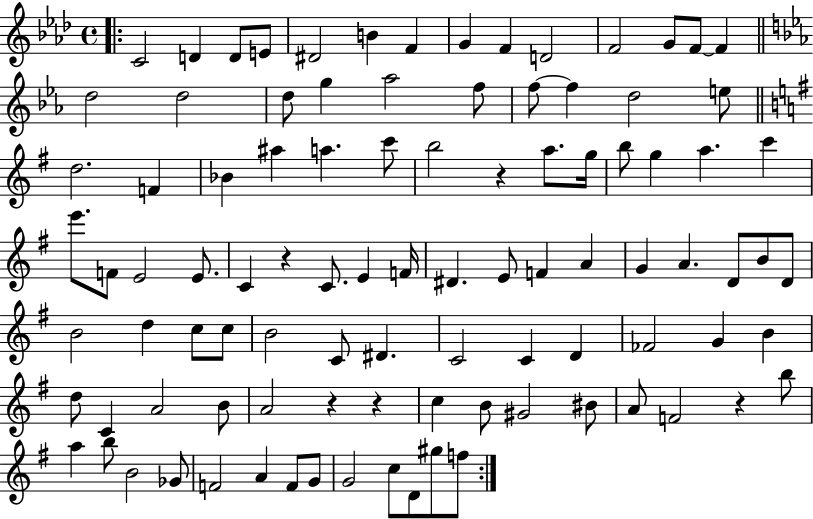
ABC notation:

X:1
T:
M:C
L:1/8
K:Ab
|: C4 =D2 =D =E | ^D4 =B2 F2 | G2 F2 =D4 | F4 G F- F2 ||
K:Eb
d4 d4 | d g2 a4 f | f- f2 d4 =e ||
K:G
d6 =F2 | _B2 ^a2 =a3 c' | b4 z2 a3/2 g/2 | b g2 a3 c'2 |
e'3/2 =F E4 E3/2 | C2 z2 C3/2 E2 =F/2 | ^D3 E =F2 A2 | G2 A3 D B D |
B4 d2 c c | B4 C ^D3 | C4 C2 D2 | _F4 G2 B2 |
d C2 A4 B | A4 z2 z2 | c2 B ^G4 ^B | A =F4 z2 b |
a2 b B4 _G | =F4 A2 =F G | G4 c D ^g =f :|